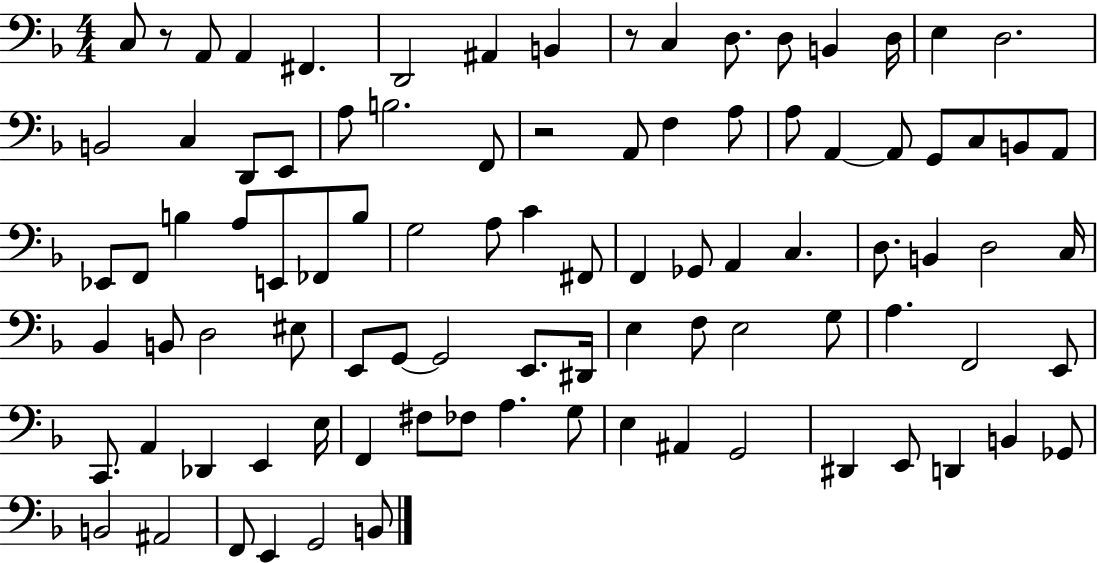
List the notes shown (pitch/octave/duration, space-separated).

C3/e R/e A2/e A2/q F#2/q. D2/h A#2/q B2/q R/e C3/q D3/e. D3/e B2/q D3/s E3/q D3/h. B2/h C3/q D2/e E2/e A3/e B3/h. F2/e R/h A2/e F3/q A3/e A3/e A2/q A2/e G2/e C3/e B2/e A2/e Eb2/e F2/e B3/q A3/e E2/e Fb2/e B3/e G3/h A3/e C4/q F#2/e F2/q Gb2/e A2/q C3/q. D3/e. B2/q D3/h C3/s Bb2/q B2/e D3/h E#3/e E2/e G2/e G2/h E2/e. D#2/s E3/q F3/e E3/h G3/e A3/q. F2/h E2/e C2/e. A2/q Db2/q E2/q E3/s F2/q F#3/e Fb3/e A3/q. G3/e E3/q A#2/q G2/h D#2/q E2/e D2/q B2/q Gb2/e B2/h A#2/h F2/e E2/q G2/h B2/e